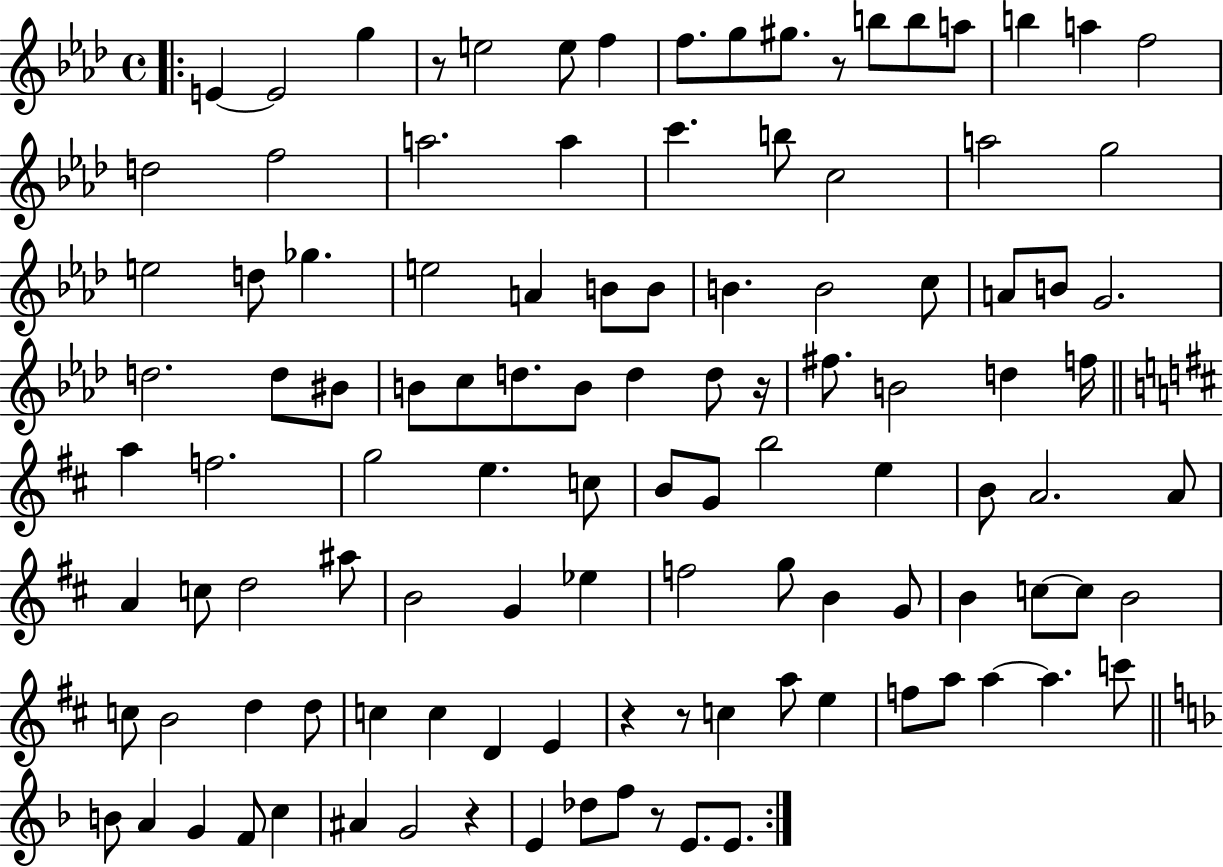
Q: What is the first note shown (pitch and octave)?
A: E4